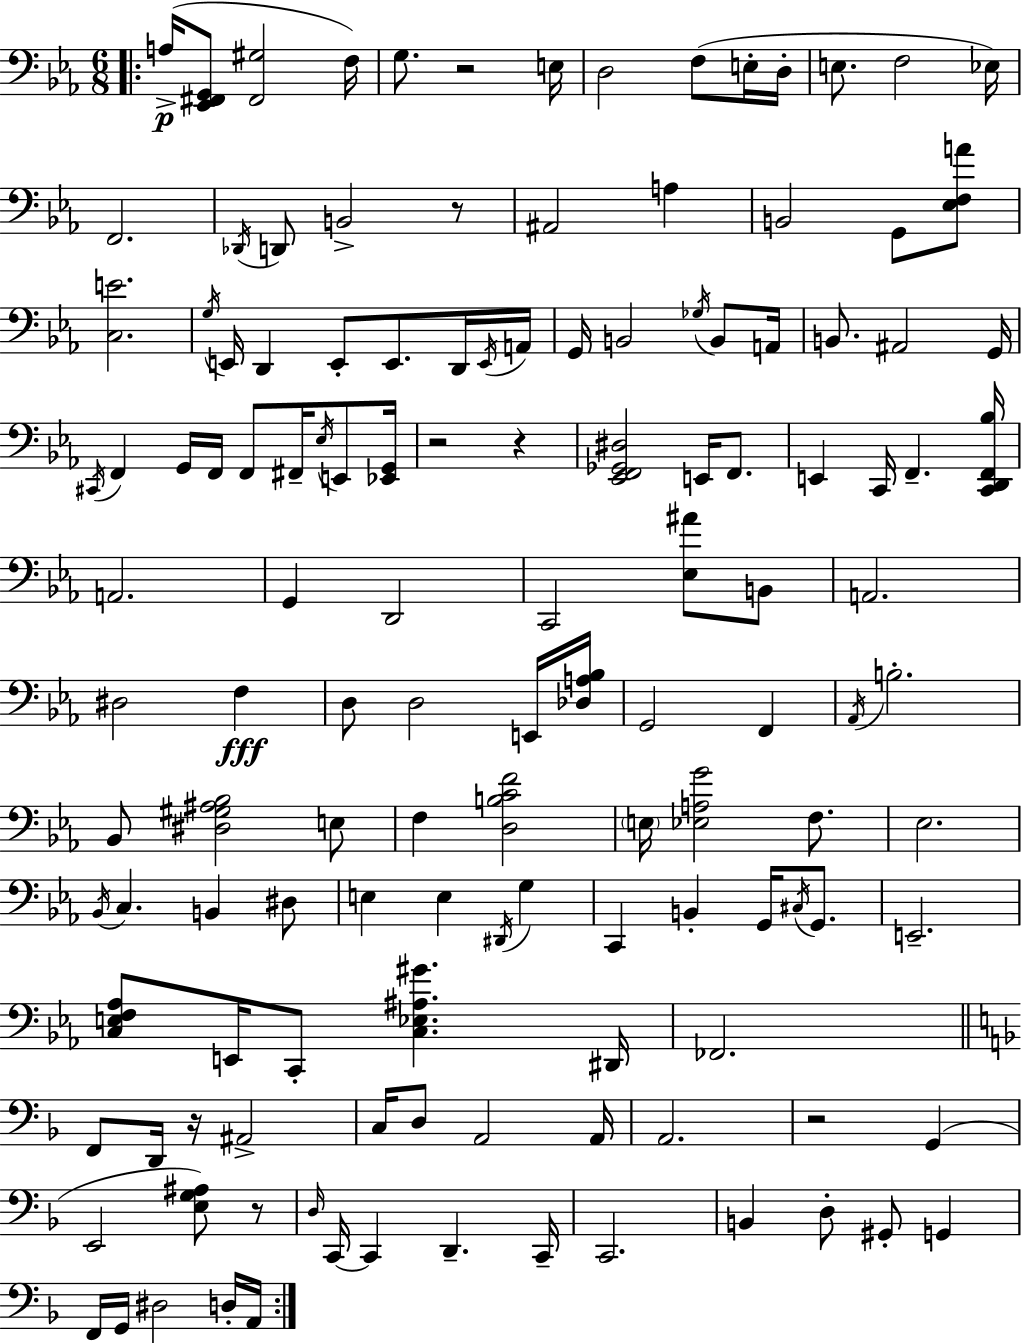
X:1
T:
M:6/8
L:1/8
K:Eb clef=bass
|: (!p!!accent!=A,/2 [E,,^F,,G,,] [^F,,^G,]4 =F,/2) | G,3/2 z4 =E,/2 | D,4 (F, .=E,/2 .D,/2 | =E,3/2 F,4 _E,/2) |
F,,6 | {/_D,,/2} =D,, !accent!=B,,4 z | ^A,,4 =A,2 | =B,,4 G,, [E,F,=A] |
[C,=E]6 | {/G,/2} =E,,/2 D,,2 .=E,, =E,,3/2 D,,/2 {/=E,,/2} =A,,/2 | G,,/2 =B,,4 {/_G,/2} =B,, =A,,/2 | =B,,3/2 ^A,,4 G,,/2 |
{/^C,,/2} F,,2 G,,/2 F,,/2 F,, !tenuto!^F,,/2 {/E,/2} =E,, [_E,,G,,]/2 | z4 z2 | [E,,F,,_G,,^D,]4 =E,,/2 F,,3/2 | =E,,2 C,,/2 !tenuto!F,,3 [C,,D,,F,,B,]/2 |
=A,,6 | G,,2 D,,4 | C,,4 [E,^A] =B,, | =A,,6 |
^D,4 !fff!F,2 | D, D,4 =E,,/2 [_D,=A,B,]/2 | G,,4 F,,2 | {/A,,/2} .=B,6 |
B,, [^D,^G,^A,B,]4 =E, | F,2 [D,=B,CF]4 | =E,/2 [_E,=A,G]4 F,3/2 | E,6 |
{/B,,/2} C,3 =B,,2 ^D, | =E,2 =E,2 {/^D,,/2} G,2 | C,,2 .=B,,2 G,,/2 {/^C,/2} G,,3/2 | !tenuto!=E,,6 |
[C,=E,F,A,] =E,,/2 .C,, [C,_E,^A,^G]3 ^D,,/2 | _F,,6 ||
K:F clef=bass
F,, D,,/2 z/2 !accent!^A,,4 | C,/2 D, A,,4 A,,/2 | A,,6 | z4 (G,,2 |
E,,4 [E,G,^A,]) z | {D,/2} C,,/2- C,,2 !tenuto!D,,3 !tenuto!C,,/2 | C,,6 | =B,,2 .D, .^G,, =G,,2 |
F,,/2 G,,/2 ^D,4 .=D,/2 A,,/2 :|